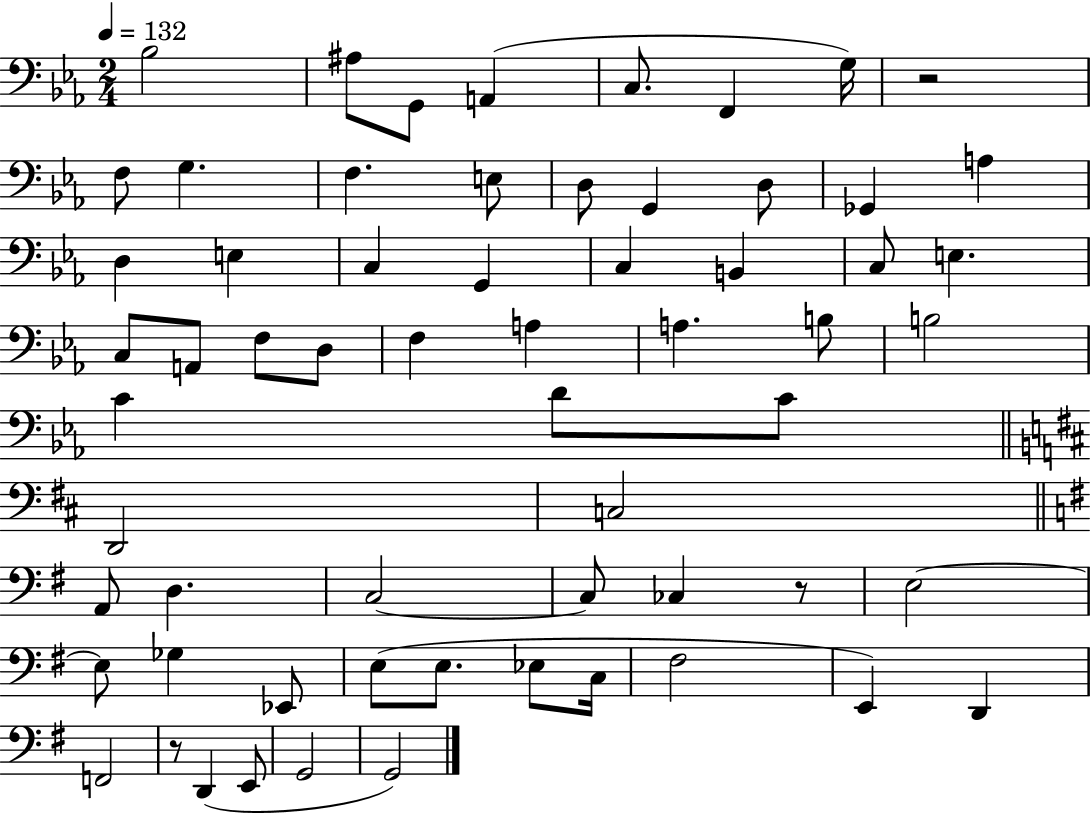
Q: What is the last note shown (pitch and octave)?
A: G2